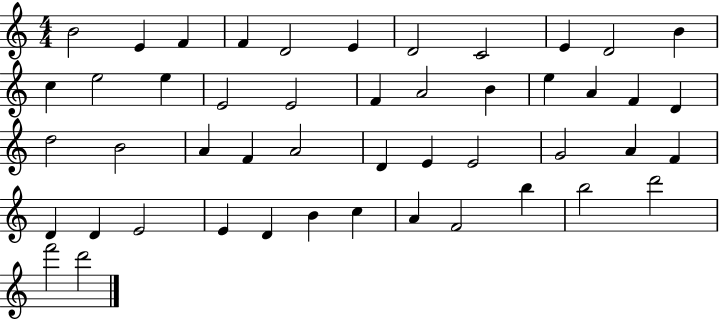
{
  \clef treble
  \numericTimeSignature
  \time 4/4
  \key c \major
  b'2 e'4 f'4 | f'4 d'2 e'4 | d'2 c'2 | e'4 d'2 b'4 | \break c''4 e''2 e''4 | e'2 e'2 | f'4 a'2 b'4 | e''4 a'4 f'4 d'4 | \break d''2 b'2 | a'4 f'4 a'2 | d'4 e'4 e'2 | g'2 a'4 f'4 | \break d'4 d'4 e'2 | e'4 d'4 b'4 c''4 | a'4 f'2 b''4 | b''2 d'''2 | \break f'''2 d'''2 | \bar "|."
}